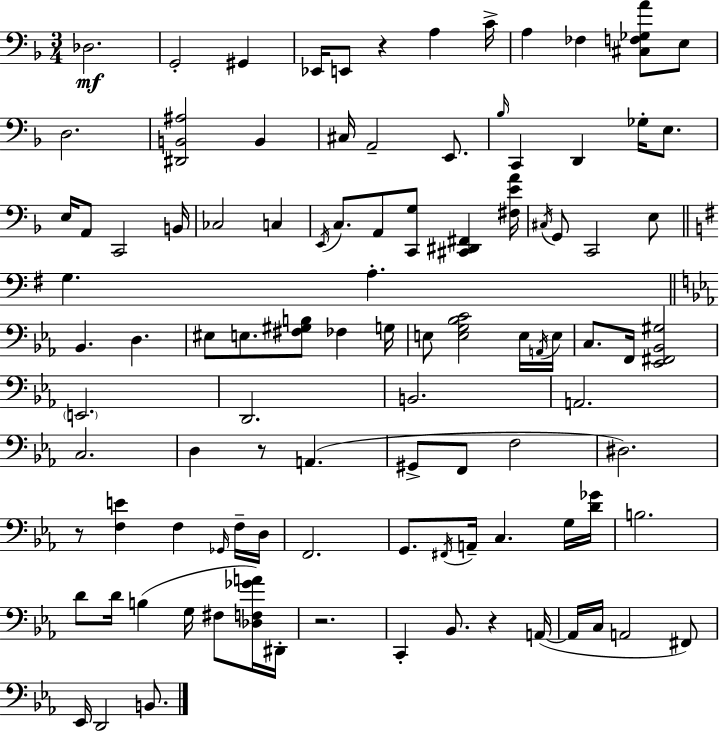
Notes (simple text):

Db3/h. G2/h G#2/q Eb2/s E2/e R/q A3/q C4/s A3/q Fb3/q [C#3,F3,Gb3,A4]/e E3/e D3/h. [D#2,B2,A#3]/h B2/q C#3/s A2/h E2/e. {Bb3/s} C2/q D2/q Gb3/s E3/e. E3/s A2/e C2/h B2/s Cb3/h C3/q {E2/s} C3/e. A2/e [C2,G3]/e [C#2,D#2,F#2]/q [F#3,E4,A4]/s {C#3/s} G2/e C2/h E3/e G3/q. A3/q. Bb2/q. D3/q. E#3/e E3/e. [F#3,G#3,B3]/e Fb3/q G3/s E3/e [E3,G3,Bb3,C4]/h E3/s {A2/s} E3/s C3/e. F2/s [Eb2,F#2,Bb2,G#3]/h E2/h. D2/h. B2/h. A2/h. C3/h. D3/q R/e A2/q. G#2/e F2/e F3/h D#3/h. R/e [F3,E4]/q F3/q {Gb2/s} F3/s D3/s F2/h. G2/e. {F#2/s} A2/s C3/q. G3/s [D4,Gb4]/s B3/h. D4/e D4/s B3/q G3/s F#3/e [Db3,F3,Gb4,A4]/s D#2/s R/h. C2/q Bb2/e. R/q A2/s A2/s C3/s A2/h F#2/e Eb2/s D2/h B2/e.